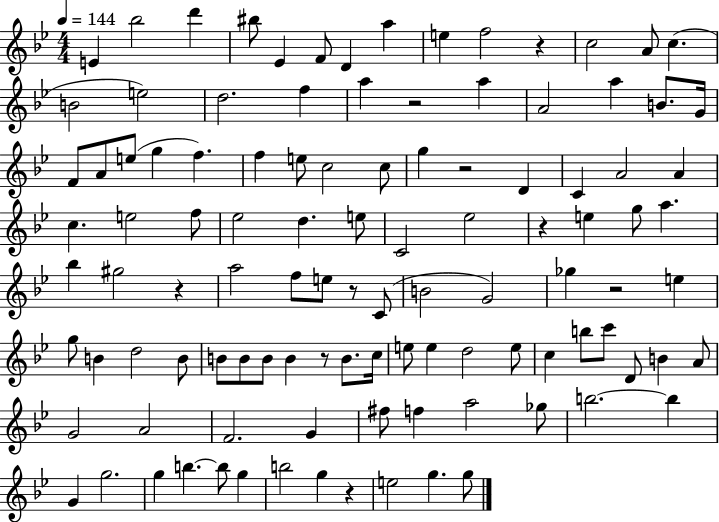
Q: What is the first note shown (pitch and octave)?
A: E4